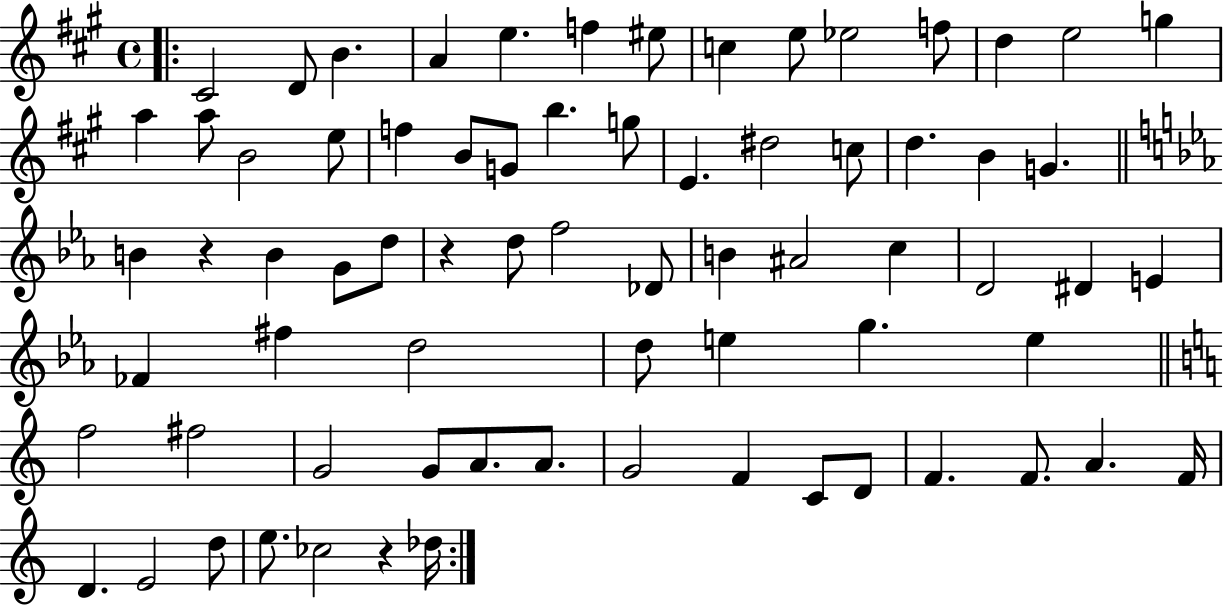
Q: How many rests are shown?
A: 3